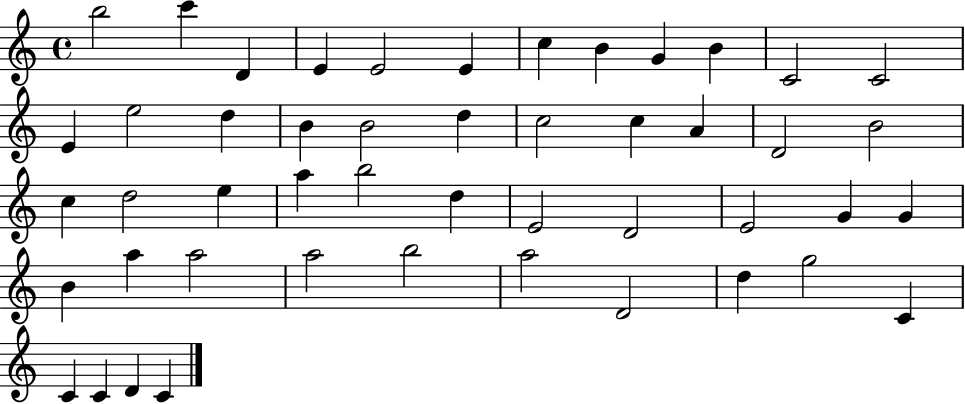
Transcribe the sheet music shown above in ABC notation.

X:1
T:
M:C
L:1/8
K:C
b4 c'2 D2 | E2 E4 E2 | c2 B2 G2 B2 | C4 C4 |
E2 e4 d2 | B2 B4 d2 | c4 c2 A2 | D4 B4 |
c2 d4 e2 | a2 b4 d2 | E4 D4 | E4 G2 G2 |
B2 a2 a4 | a4 b4 | a4 D4 | d2 g4 C2 |
C2 C2 D2 C2 |]